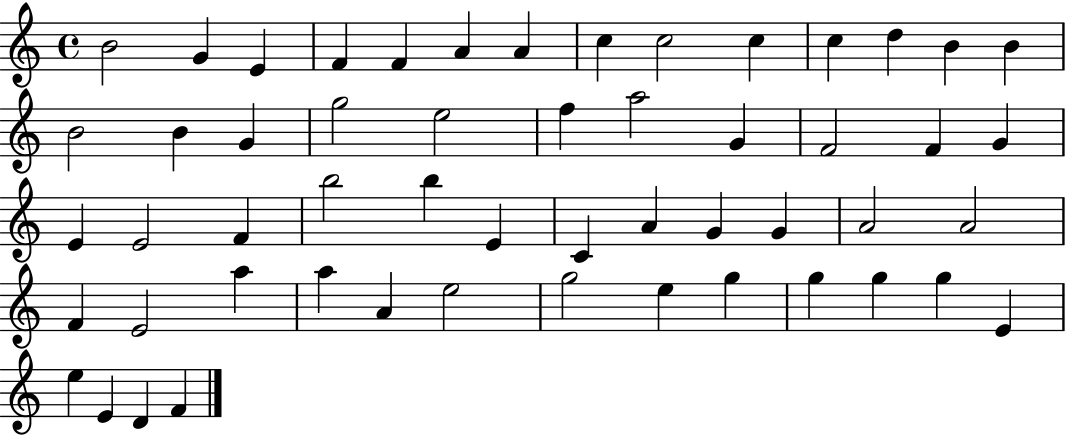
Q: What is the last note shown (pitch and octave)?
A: F4